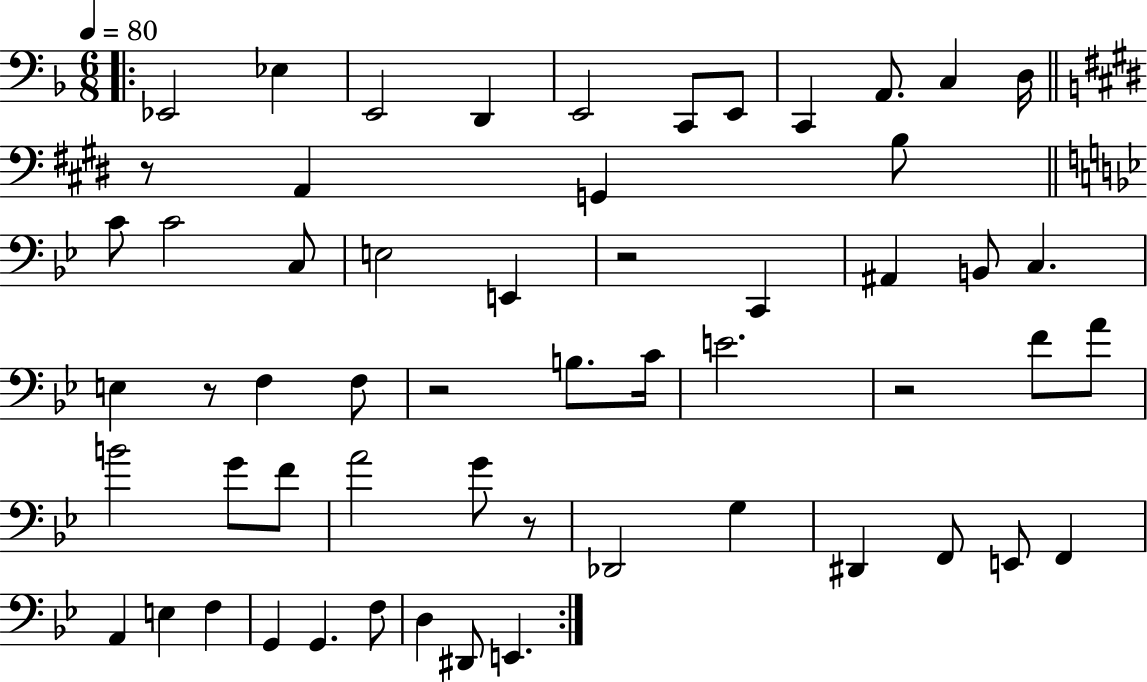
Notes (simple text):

Eb2/h Eb3/q E2/h D2/q E2/h C2/e E2/e C2/q A2/e. C3/q D3/s R/e A2/q G2/q B3/e C4/e C4/h C3/e E3/h E2/q R/h C2/q A#2/q B2/e C3/q. E3/q R/e F3/q F3/e R/h B3/e. C4/s E4/h. R/h F4/e A4/e B4/h G4/e F4/e A4/h G4/e R/e Db2/h G3/q D#2/q F2/e E2/e F2/q A2/q E3/q F3/q G2/q G2/q. F3/e D3/q D#2/e E2/q.